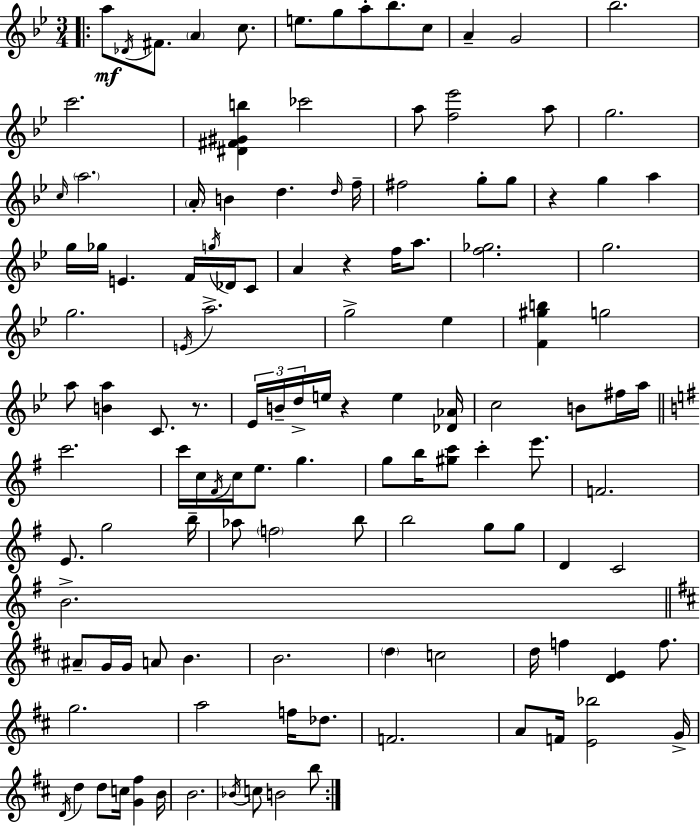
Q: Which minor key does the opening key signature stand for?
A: G minor